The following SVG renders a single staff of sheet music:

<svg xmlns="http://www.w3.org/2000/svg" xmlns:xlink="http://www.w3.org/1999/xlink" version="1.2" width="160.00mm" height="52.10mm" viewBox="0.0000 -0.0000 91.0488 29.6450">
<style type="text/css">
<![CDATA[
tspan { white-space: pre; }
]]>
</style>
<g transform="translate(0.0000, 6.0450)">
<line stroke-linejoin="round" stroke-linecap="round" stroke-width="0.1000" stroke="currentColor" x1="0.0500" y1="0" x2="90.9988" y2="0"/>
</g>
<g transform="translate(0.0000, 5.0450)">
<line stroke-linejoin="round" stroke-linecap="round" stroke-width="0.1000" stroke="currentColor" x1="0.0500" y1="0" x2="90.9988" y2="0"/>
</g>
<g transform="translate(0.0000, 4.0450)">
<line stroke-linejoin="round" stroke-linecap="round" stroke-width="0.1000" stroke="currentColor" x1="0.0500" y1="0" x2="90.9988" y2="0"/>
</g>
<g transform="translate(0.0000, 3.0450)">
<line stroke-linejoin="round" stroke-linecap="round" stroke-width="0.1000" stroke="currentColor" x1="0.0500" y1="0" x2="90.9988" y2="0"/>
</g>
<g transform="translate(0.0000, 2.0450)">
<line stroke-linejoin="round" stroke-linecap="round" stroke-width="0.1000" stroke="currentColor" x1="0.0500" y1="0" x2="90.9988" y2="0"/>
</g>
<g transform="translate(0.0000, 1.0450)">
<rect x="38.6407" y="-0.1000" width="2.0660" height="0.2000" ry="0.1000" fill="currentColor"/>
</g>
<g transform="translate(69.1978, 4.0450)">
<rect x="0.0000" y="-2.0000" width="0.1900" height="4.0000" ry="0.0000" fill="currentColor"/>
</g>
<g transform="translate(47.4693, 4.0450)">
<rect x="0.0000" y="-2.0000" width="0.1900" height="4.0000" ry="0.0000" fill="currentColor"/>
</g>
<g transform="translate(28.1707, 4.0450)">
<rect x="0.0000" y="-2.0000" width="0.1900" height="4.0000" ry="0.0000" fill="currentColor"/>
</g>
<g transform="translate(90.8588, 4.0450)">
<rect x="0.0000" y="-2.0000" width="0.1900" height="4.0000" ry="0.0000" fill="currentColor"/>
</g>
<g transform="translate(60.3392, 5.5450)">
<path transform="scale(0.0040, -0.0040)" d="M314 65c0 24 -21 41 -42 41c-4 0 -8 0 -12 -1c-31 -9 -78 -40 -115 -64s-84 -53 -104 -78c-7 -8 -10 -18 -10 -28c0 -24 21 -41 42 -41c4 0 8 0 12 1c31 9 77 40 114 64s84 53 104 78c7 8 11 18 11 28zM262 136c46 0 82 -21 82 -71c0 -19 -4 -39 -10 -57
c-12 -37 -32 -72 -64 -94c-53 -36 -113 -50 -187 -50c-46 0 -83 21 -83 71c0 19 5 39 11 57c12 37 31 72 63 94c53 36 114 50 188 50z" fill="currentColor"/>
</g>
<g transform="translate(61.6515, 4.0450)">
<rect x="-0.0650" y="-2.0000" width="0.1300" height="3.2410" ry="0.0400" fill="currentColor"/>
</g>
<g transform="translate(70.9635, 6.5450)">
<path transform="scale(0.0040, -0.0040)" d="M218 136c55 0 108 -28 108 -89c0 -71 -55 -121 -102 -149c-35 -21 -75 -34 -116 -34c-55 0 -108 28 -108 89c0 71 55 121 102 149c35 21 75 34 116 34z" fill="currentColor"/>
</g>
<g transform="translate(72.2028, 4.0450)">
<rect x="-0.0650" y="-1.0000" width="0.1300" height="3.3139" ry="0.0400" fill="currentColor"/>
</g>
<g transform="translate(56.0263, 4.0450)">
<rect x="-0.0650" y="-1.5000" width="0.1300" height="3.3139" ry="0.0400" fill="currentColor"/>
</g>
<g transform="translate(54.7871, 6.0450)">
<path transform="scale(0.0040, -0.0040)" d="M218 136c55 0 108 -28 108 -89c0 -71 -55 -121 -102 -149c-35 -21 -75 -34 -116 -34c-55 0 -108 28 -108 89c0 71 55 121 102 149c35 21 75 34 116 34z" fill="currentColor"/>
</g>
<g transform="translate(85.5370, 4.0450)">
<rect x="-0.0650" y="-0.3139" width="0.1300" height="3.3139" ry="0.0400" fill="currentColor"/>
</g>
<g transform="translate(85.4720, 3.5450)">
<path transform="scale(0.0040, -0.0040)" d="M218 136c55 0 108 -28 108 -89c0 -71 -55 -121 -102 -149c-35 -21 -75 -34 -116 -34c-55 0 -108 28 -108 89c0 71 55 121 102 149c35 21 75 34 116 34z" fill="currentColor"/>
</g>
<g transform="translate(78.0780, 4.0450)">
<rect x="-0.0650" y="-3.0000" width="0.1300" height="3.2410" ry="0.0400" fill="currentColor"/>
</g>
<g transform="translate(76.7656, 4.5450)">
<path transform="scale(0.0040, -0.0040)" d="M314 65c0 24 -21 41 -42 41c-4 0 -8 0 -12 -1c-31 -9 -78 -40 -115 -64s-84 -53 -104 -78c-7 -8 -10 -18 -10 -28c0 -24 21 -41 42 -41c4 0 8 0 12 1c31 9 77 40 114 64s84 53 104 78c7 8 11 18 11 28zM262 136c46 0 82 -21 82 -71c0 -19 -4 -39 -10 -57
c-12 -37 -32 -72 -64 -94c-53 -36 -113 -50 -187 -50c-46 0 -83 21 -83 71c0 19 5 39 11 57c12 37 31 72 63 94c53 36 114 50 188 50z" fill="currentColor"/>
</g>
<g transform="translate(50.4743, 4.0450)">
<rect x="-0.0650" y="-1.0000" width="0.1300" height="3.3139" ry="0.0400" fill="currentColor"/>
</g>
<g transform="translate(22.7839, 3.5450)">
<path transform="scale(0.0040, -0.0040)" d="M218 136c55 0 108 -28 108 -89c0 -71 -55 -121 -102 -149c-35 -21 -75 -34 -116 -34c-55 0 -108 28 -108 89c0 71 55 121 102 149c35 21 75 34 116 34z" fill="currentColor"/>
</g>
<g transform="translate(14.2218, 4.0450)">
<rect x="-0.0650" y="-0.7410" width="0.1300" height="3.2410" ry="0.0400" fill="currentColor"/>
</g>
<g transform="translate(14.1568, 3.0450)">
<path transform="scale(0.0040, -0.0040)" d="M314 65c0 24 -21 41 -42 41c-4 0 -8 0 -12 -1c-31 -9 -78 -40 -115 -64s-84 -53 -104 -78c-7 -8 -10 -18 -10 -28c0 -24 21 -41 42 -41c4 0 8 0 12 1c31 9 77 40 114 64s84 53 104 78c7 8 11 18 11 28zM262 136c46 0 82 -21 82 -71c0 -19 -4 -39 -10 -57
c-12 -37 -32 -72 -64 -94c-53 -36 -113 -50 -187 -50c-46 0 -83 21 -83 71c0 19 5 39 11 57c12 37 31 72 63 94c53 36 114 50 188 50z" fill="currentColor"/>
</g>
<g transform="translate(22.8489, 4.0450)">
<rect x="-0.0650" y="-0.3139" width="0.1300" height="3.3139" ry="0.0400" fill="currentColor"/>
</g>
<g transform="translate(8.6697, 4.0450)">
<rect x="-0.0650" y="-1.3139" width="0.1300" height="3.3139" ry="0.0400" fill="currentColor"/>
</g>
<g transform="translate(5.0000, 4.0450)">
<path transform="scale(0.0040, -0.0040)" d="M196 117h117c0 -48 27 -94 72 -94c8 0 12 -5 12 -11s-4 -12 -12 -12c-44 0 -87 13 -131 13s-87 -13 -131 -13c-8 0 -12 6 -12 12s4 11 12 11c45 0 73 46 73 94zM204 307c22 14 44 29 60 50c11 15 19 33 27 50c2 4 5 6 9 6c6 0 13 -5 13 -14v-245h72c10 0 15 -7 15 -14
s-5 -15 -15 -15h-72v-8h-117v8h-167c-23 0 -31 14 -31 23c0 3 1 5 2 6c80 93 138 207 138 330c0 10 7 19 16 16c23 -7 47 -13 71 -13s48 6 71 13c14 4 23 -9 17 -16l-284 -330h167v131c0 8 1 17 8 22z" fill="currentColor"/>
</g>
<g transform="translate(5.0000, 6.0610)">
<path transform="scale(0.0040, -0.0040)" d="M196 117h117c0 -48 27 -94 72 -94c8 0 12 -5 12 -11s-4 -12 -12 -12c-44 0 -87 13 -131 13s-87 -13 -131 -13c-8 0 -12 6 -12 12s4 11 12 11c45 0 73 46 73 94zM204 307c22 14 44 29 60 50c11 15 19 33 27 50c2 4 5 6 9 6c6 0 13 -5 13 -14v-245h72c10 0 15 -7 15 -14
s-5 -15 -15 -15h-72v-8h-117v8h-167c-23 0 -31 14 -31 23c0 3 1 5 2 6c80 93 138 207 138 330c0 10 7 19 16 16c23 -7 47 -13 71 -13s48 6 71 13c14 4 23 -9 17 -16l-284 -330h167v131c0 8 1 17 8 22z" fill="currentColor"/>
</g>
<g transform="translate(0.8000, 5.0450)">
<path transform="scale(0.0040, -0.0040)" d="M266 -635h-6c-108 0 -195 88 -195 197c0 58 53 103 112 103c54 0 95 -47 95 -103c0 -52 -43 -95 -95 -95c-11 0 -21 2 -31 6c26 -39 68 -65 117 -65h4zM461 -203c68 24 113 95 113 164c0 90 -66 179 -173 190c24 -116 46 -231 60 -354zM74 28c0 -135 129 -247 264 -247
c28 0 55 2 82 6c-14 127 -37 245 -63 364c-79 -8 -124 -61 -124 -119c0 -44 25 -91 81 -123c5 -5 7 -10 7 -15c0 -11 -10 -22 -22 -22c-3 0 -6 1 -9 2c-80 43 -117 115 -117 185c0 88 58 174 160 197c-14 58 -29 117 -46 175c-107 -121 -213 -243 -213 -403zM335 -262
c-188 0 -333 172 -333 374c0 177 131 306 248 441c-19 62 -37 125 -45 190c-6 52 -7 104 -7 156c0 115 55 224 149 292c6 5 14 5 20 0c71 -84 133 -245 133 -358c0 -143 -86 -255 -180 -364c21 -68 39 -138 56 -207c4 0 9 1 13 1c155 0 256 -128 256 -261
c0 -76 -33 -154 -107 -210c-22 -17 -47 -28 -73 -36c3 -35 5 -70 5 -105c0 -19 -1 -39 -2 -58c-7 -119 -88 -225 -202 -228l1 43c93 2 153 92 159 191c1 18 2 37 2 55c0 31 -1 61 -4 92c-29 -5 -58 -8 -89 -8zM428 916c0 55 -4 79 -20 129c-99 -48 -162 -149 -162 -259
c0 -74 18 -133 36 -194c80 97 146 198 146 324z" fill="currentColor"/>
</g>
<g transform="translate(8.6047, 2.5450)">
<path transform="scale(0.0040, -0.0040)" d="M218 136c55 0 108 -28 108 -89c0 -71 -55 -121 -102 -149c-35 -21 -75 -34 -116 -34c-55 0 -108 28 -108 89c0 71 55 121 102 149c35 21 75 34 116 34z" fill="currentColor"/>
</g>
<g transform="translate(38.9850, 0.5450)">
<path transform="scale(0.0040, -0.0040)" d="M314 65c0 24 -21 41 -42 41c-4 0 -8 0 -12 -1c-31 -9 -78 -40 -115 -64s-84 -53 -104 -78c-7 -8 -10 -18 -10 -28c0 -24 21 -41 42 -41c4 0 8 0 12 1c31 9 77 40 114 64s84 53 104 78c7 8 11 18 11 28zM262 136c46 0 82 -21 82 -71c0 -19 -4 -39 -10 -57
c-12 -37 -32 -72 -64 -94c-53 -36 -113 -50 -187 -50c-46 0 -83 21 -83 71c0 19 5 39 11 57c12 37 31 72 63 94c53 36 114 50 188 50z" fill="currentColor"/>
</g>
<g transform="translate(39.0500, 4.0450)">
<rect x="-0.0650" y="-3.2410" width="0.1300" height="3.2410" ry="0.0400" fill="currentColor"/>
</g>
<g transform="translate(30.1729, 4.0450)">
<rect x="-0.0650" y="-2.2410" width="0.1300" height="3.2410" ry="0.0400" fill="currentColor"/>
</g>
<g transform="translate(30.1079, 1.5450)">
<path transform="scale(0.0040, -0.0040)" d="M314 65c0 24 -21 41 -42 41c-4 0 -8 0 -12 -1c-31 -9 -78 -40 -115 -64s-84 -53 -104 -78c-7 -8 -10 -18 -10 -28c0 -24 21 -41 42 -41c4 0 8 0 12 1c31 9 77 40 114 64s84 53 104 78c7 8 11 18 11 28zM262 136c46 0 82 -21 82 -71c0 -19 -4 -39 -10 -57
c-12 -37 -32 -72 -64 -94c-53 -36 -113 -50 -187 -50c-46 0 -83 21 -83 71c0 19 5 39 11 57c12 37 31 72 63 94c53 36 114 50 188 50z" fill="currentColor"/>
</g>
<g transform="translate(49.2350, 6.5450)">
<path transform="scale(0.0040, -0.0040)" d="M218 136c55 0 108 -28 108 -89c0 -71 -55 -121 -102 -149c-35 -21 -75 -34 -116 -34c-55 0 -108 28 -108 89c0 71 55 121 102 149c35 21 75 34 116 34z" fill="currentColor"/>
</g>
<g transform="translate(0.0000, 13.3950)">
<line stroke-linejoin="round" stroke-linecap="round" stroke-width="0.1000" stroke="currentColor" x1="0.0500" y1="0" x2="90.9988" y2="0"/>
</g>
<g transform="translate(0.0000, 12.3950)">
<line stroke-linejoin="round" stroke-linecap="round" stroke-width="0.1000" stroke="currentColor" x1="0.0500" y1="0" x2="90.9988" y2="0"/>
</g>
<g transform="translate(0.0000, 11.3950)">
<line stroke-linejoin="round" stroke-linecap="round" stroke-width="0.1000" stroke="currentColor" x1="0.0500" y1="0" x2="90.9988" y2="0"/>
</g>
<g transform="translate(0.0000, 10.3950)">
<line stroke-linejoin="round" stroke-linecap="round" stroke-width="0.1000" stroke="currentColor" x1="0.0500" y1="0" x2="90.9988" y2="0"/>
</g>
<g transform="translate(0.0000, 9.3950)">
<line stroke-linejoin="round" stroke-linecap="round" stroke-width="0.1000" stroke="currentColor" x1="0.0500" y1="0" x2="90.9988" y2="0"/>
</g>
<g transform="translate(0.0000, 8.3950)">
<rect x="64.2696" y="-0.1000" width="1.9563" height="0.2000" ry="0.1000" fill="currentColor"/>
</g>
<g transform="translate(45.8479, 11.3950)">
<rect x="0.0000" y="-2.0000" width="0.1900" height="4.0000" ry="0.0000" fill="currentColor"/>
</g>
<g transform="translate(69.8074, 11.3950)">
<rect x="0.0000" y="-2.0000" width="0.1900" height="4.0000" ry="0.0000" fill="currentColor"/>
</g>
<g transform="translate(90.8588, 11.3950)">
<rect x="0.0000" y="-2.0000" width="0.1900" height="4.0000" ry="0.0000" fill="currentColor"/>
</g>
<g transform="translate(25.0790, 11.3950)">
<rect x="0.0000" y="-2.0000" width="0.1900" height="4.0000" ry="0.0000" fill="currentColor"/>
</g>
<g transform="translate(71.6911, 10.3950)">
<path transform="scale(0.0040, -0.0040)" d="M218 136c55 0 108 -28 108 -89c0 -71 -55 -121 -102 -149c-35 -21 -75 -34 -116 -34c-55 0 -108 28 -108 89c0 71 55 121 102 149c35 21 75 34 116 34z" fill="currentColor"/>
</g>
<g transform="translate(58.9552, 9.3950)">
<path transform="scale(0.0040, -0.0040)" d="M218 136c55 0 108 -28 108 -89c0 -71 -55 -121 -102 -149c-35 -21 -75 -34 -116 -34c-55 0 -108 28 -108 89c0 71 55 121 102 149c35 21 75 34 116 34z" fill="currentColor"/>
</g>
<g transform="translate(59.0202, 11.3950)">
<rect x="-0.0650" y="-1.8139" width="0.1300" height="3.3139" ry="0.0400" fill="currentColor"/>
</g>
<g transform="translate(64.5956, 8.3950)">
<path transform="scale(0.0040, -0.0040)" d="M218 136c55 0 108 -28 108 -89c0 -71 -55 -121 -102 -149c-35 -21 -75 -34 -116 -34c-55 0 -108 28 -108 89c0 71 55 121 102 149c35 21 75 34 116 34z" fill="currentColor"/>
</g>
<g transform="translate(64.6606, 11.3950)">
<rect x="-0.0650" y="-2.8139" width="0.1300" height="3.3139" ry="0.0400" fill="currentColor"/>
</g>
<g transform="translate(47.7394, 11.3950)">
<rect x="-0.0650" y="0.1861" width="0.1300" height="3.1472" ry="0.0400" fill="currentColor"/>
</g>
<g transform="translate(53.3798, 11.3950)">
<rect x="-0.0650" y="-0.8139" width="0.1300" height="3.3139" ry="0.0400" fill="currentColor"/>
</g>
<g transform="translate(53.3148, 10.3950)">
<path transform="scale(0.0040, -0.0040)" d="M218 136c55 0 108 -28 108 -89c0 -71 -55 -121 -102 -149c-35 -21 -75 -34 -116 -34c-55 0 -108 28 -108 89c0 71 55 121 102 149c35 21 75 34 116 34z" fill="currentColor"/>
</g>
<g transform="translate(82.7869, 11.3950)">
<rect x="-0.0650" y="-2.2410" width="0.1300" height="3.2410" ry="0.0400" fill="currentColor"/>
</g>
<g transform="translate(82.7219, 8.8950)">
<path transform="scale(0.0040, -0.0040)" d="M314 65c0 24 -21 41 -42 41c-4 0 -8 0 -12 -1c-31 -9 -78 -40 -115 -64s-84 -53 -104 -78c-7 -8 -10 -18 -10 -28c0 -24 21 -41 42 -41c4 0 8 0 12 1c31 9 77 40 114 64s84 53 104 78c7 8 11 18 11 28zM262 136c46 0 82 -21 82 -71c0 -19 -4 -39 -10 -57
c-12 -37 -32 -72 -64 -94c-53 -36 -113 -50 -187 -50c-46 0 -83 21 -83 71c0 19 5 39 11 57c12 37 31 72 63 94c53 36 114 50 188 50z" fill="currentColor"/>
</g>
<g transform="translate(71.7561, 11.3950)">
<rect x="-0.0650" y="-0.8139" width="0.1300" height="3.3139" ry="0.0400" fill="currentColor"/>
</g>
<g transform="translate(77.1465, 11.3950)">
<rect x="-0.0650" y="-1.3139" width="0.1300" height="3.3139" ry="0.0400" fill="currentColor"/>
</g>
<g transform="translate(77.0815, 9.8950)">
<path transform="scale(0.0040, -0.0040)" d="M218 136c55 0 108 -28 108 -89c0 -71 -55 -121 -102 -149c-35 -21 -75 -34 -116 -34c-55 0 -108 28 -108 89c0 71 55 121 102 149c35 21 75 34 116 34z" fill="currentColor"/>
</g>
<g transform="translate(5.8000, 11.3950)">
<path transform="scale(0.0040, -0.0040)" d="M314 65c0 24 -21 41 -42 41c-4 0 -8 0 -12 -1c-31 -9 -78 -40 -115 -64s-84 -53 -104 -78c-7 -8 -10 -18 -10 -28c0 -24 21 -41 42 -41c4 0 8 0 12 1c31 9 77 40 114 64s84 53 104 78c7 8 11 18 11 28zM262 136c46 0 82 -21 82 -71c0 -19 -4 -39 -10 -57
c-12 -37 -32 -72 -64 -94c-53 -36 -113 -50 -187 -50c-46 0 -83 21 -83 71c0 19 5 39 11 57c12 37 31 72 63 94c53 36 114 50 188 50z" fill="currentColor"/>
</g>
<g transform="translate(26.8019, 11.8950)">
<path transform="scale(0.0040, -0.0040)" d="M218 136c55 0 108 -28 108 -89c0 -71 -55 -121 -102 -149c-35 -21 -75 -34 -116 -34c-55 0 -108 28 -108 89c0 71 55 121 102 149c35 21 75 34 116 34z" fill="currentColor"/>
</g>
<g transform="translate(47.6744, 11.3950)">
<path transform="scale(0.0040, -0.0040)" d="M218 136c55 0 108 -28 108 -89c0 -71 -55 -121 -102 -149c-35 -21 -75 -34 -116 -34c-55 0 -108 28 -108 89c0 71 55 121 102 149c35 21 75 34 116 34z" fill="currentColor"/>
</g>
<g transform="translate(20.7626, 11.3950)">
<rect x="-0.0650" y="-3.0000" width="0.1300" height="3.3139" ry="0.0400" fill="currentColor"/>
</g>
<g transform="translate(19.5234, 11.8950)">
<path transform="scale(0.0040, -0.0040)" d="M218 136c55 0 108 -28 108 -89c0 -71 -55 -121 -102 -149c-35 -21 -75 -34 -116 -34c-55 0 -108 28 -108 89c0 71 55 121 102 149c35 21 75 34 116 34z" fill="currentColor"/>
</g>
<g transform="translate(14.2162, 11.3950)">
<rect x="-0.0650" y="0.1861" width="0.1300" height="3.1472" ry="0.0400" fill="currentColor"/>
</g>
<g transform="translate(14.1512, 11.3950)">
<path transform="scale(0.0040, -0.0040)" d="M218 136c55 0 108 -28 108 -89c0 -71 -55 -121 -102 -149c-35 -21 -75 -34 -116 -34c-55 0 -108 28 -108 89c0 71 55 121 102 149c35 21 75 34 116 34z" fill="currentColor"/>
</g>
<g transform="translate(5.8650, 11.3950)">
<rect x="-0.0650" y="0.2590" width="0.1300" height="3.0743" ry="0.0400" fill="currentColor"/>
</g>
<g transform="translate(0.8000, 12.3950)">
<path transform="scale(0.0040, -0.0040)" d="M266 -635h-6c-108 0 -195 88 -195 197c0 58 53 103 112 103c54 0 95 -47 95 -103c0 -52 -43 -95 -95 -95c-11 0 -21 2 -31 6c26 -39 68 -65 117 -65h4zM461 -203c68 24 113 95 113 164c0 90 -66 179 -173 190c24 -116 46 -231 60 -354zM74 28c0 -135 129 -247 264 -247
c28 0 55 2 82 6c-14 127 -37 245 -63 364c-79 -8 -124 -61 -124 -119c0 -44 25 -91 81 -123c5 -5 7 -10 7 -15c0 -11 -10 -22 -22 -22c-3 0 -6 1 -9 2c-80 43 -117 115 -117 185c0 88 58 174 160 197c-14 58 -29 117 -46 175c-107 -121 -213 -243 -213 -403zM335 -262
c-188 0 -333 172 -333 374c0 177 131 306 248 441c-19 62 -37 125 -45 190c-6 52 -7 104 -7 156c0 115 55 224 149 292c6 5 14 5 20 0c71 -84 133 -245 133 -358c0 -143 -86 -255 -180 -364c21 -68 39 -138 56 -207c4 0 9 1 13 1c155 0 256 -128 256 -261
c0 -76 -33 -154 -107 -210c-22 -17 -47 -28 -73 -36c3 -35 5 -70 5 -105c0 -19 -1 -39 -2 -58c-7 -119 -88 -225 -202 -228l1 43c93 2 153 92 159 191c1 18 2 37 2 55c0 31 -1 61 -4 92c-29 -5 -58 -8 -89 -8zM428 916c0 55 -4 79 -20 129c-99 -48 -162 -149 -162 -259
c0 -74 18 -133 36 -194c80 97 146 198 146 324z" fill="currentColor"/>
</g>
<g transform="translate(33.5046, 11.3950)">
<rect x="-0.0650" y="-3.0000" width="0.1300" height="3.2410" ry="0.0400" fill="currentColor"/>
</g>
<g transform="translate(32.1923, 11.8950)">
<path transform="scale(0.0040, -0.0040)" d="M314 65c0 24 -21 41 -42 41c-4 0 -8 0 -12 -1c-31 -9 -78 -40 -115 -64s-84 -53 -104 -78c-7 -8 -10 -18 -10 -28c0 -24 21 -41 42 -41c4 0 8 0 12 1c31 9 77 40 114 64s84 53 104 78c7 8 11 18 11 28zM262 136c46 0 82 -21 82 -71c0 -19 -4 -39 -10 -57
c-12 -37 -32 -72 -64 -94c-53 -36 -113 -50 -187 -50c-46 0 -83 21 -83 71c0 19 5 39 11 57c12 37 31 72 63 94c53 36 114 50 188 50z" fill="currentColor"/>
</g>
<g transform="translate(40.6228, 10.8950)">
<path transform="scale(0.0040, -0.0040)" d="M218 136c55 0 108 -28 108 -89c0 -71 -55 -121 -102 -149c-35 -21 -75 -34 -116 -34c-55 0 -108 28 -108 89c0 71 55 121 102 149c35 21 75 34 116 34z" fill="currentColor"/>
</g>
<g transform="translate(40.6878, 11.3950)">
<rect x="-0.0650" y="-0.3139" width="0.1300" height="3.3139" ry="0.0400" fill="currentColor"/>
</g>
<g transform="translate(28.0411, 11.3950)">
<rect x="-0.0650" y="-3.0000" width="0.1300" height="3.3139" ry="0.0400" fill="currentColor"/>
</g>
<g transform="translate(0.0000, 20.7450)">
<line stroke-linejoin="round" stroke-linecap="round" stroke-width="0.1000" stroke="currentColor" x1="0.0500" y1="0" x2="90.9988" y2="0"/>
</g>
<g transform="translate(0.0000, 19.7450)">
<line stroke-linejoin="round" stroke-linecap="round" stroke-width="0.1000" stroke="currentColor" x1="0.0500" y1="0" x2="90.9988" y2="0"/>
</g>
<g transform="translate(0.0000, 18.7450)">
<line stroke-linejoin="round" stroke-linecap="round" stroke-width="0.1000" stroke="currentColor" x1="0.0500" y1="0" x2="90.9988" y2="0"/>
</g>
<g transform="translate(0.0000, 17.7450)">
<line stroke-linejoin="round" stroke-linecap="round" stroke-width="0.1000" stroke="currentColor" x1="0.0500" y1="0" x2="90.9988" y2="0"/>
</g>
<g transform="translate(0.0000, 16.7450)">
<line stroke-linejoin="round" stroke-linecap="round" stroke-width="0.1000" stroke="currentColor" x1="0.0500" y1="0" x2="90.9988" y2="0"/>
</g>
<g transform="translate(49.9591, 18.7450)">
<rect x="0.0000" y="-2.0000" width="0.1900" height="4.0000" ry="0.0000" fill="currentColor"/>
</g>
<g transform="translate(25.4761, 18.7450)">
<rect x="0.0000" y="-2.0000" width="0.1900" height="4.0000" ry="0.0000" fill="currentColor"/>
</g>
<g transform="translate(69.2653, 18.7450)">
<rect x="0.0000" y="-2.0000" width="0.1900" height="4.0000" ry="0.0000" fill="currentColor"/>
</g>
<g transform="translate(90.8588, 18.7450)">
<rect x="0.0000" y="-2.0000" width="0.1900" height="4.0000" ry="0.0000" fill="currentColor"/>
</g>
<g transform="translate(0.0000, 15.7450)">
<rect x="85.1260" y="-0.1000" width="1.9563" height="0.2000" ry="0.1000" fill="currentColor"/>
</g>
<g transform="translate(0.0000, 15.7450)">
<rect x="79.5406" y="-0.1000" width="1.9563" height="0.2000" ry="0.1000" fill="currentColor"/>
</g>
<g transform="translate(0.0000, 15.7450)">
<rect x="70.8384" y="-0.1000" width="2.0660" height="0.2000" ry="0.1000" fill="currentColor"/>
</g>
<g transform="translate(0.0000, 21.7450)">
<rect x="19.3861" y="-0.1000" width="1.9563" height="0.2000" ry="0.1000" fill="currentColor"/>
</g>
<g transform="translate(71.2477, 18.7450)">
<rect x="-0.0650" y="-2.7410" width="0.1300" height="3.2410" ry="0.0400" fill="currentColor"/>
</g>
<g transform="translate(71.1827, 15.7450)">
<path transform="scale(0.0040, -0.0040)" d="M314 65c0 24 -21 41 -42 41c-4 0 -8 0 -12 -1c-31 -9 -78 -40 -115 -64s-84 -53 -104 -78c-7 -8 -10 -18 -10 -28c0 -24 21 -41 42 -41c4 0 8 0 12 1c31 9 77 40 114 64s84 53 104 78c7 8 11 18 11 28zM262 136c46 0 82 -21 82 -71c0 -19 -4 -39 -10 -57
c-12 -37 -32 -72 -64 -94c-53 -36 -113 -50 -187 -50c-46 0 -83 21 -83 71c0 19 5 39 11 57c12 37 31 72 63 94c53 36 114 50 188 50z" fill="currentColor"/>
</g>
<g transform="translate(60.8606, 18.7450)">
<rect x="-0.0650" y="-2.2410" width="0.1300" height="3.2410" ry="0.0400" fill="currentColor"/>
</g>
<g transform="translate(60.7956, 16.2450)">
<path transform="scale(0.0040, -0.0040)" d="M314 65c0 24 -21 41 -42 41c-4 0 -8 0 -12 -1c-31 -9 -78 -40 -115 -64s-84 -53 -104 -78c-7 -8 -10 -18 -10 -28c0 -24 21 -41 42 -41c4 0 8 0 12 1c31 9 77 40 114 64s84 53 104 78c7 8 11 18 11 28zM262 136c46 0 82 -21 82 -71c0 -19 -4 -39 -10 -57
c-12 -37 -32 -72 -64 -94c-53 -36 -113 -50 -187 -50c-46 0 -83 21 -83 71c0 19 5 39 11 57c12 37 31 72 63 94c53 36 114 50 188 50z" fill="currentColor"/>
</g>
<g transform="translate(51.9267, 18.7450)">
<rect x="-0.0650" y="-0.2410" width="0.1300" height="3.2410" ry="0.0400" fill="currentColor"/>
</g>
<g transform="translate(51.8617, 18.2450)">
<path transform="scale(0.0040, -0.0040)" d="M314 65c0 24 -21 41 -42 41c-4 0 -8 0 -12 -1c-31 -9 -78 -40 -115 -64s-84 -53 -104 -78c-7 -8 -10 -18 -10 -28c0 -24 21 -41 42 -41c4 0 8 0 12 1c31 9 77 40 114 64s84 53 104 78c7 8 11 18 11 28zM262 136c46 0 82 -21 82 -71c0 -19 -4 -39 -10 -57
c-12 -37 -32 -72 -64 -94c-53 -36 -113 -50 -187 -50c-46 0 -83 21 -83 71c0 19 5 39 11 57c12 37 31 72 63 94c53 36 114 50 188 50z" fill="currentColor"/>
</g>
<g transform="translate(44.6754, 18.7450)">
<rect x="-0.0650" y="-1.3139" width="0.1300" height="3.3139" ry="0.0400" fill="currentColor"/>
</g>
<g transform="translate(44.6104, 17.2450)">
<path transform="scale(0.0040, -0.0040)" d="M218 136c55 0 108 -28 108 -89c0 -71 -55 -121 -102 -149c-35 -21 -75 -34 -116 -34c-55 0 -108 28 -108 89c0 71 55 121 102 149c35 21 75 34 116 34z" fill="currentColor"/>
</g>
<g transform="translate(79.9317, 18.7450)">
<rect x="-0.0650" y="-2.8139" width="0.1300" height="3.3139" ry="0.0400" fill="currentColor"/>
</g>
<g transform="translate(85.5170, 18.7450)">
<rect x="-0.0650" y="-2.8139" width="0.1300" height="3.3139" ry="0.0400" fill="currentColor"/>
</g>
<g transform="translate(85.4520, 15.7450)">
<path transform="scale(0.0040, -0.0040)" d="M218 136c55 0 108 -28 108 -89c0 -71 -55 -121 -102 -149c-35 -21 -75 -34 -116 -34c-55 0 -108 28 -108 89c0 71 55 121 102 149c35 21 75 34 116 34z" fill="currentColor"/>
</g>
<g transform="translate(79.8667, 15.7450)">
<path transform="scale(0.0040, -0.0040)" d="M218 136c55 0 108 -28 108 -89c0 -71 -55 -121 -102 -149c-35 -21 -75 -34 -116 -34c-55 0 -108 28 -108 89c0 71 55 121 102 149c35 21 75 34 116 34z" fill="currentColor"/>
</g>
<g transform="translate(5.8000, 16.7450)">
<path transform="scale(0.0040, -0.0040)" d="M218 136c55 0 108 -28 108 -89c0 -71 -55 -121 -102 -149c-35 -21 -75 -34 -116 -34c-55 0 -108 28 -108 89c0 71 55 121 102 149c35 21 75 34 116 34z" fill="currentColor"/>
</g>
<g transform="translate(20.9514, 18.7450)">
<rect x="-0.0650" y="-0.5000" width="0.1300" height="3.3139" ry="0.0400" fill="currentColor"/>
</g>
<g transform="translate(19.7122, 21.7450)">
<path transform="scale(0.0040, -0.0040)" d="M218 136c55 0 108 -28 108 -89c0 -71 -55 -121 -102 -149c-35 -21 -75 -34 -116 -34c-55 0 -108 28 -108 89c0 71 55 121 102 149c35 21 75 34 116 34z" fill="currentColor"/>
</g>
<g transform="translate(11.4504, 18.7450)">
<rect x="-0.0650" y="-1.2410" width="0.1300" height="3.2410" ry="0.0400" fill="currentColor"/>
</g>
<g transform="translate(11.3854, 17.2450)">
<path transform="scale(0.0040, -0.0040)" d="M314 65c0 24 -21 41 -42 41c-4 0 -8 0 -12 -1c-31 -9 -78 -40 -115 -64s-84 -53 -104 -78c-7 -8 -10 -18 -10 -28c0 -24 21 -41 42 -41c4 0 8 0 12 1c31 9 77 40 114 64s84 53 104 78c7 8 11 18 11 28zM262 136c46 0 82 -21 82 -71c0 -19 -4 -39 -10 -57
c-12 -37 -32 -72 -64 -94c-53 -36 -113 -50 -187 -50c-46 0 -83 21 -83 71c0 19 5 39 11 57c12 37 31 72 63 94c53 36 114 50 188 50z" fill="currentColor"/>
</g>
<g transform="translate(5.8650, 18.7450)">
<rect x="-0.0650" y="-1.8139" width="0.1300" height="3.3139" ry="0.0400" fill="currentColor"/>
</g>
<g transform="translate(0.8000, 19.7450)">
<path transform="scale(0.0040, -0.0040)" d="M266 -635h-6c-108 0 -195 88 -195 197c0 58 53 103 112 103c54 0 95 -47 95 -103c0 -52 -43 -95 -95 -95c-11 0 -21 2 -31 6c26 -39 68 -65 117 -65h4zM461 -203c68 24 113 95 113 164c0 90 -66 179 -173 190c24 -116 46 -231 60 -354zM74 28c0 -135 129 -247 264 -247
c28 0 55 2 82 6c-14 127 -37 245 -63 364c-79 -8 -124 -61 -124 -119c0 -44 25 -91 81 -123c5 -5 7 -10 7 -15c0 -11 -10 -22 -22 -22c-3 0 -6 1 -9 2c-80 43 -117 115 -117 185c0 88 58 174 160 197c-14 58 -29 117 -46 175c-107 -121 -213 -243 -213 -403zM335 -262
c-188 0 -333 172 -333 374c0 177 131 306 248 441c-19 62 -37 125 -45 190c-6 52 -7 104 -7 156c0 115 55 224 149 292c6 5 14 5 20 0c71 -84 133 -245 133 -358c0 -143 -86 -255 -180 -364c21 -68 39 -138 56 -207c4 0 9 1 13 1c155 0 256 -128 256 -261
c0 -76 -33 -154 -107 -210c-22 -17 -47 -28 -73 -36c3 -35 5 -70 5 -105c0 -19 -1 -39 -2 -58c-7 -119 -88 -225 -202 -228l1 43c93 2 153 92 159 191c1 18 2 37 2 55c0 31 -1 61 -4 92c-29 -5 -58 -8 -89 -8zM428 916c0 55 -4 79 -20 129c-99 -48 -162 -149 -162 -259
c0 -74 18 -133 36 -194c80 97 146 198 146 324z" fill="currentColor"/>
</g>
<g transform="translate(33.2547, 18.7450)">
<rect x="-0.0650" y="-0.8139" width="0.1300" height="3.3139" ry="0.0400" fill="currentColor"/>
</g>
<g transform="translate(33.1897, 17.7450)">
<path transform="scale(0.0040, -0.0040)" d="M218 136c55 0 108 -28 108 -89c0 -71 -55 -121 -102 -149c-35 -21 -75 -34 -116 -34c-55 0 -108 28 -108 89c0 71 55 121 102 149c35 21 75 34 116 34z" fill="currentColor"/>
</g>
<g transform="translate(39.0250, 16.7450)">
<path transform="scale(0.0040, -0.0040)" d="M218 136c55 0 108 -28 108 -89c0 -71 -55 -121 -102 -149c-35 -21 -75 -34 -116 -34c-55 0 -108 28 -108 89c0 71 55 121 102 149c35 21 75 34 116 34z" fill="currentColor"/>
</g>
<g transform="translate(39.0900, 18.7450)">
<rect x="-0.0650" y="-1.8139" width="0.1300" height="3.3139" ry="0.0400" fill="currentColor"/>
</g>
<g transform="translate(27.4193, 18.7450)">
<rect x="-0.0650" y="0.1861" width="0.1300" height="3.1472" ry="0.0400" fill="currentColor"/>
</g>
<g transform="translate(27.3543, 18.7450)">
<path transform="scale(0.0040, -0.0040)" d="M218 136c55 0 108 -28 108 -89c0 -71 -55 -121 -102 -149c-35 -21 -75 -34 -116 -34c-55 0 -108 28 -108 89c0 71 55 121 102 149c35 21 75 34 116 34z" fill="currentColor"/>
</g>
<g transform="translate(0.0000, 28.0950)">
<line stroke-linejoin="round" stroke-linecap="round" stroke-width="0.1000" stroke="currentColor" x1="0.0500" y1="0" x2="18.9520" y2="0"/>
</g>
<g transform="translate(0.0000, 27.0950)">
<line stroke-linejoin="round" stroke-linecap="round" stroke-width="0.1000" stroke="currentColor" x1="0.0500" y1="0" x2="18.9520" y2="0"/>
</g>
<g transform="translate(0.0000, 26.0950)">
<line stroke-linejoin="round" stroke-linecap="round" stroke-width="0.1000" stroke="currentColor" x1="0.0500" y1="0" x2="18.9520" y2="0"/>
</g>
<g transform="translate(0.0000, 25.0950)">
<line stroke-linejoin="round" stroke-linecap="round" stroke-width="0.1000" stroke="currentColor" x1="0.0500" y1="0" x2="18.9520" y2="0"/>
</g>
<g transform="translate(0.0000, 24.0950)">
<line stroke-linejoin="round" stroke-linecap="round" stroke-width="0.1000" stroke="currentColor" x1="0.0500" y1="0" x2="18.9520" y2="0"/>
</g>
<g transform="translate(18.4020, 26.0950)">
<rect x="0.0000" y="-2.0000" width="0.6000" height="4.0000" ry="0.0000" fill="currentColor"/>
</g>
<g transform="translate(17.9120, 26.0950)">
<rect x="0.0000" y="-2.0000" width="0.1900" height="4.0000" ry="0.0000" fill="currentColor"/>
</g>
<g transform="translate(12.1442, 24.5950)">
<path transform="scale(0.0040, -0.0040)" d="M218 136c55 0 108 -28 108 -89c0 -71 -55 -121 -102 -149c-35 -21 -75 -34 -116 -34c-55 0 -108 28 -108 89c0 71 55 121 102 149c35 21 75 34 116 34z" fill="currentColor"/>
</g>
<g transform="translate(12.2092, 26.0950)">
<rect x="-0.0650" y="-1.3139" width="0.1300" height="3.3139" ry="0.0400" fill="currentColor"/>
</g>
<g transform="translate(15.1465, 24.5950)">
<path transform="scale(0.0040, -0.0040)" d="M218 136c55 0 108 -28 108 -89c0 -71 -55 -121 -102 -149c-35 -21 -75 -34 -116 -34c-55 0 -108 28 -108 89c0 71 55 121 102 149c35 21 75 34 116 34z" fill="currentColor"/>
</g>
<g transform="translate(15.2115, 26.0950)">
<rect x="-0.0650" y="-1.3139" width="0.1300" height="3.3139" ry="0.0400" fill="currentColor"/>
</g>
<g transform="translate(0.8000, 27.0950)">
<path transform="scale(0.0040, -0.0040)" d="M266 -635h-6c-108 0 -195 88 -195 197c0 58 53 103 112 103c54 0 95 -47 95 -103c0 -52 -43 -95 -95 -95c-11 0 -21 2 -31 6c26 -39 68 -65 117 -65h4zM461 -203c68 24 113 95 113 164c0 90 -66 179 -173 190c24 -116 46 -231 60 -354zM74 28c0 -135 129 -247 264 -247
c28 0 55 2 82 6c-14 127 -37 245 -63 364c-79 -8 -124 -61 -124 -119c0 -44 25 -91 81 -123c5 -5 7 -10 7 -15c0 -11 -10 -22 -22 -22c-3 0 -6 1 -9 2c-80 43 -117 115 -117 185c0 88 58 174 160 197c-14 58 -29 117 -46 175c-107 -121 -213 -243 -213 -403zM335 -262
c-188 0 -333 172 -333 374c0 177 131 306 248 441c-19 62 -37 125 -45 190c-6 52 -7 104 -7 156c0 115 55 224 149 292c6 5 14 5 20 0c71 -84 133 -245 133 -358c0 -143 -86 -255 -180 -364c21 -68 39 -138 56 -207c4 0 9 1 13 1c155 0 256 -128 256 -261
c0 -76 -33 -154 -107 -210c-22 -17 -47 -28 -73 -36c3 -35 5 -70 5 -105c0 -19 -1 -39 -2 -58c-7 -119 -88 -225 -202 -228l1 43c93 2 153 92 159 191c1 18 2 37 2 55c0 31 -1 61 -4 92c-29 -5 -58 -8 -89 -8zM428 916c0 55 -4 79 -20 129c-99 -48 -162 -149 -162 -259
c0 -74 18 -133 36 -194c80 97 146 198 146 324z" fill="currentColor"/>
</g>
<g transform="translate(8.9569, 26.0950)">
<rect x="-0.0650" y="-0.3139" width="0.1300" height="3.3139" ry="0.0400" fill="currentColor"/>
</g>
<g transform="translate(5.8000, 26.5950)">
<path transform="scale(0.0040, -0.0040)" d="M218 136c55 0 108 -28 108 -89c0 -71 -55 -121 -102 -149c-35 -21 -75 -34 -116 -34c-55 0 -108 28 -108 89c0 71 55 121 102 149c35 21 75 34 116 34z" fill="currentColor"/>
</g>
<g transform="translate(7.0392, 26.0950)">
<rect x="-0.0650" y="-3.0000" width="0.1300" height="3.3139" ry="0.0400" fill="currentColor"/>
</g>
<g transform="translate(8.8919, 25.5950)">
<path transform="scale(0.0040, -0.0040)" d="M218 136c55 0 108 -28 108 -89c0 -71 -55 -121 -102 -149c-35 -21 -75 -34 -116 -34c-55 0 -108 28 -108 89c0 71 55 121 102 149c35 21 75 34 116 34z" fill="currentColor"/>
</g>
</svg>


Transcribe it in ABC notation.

X:1
T:
M:4/4
L:1/8
K:C
e2 d4 c2 | g4 b4 | D2 E2 F4 | D2 A4 c2 |
B4 B2 A2 | A2 A4 c2 | B2 d2 f2 a2 | d2 e2 g4 |
f2 e4 C2 | B2 d2 f2 e2 | c4 g4 | a4 a2 a2 |
A2 c2 e2 e2 |]